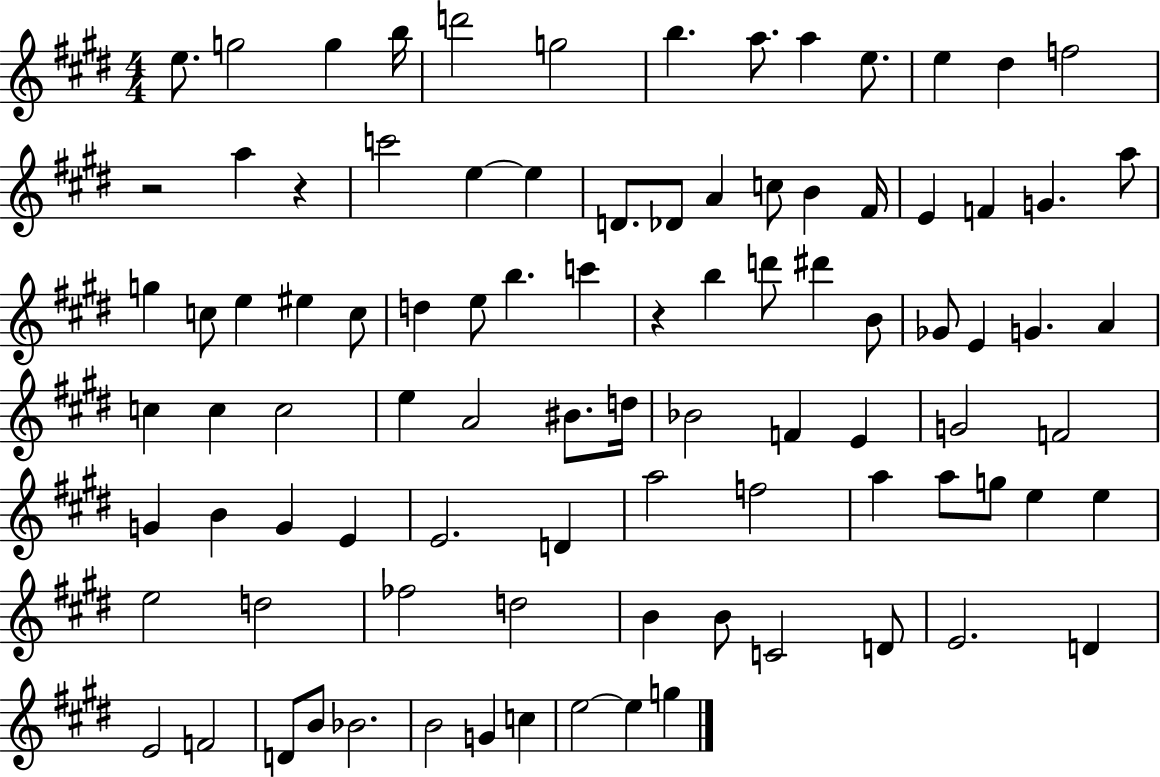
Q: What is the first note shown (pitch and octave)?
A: E5